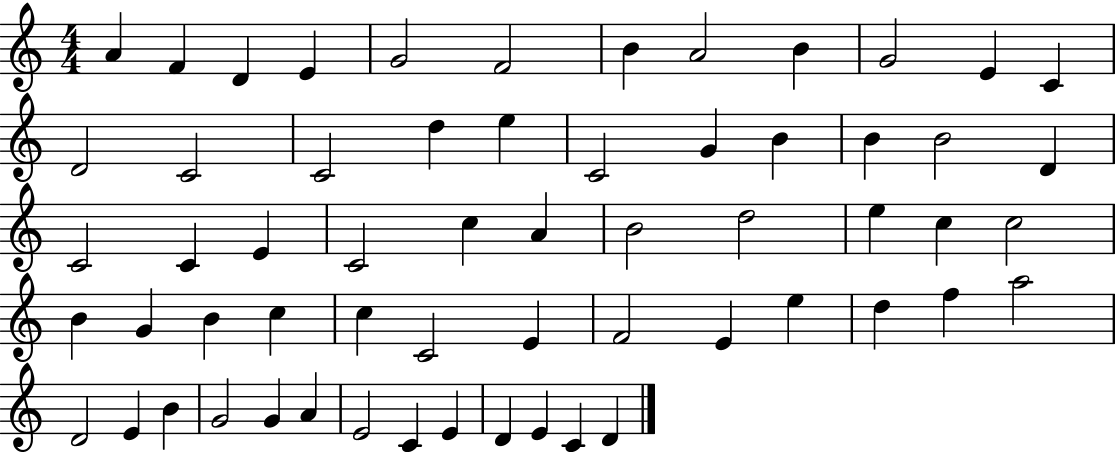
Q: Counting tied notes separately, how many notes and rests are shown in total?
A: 60